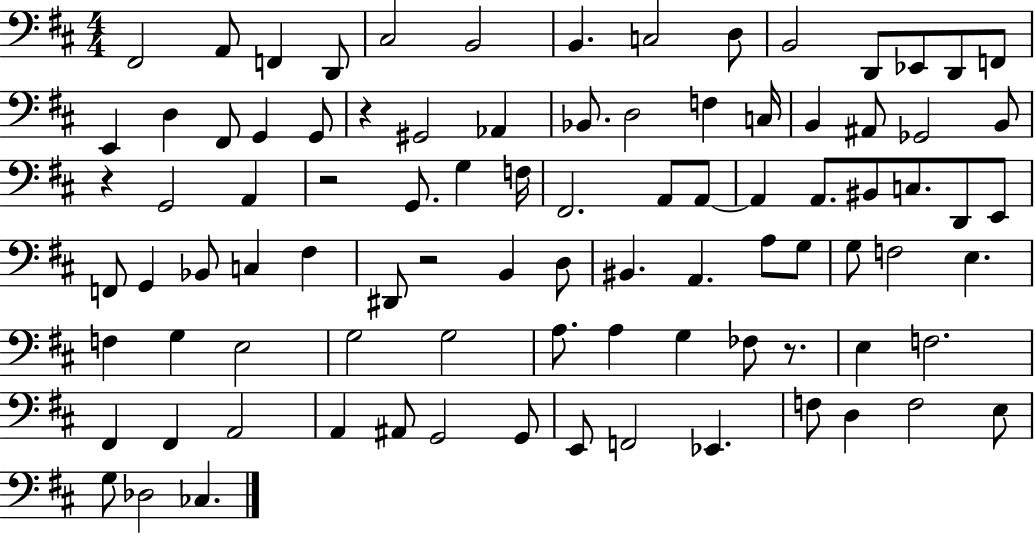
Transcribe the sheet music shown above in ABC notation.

X:1
T:
M:4/4
L:1/8
K:D clef=bass
F,,4 A,, =F,,2 D,, | C,4 B,,4 | B,,3 =C,4 D, | B,,4 D,, _E,, D,, =F,, |
E,,2 D,2 F,, G,,2 G,, | z2 ^G,,4 _A,,2 | _B,,3/2 D,4 =F,2 =C,/2 | B,,2 ^A,, _G,,4 B,, |
z2 G,,4 A,,2 | z4 G,,3/2 G,2 =F,/2 | F,,6 A,, A,,- | A,,2 A,,3/2 ^B,, =C,3/2 D,, E,, |
=F,, G,,2 _B,, =C,2 ^F,2 | ^D,, z4 B,,2 =D, | ^B,,3 A,,3 A, G, | G, =F,4 E,3 |
=F,2 G,2 E,4 | G,4 G,4 | A,3/2 A,2 G,2 _F, z3/2 | E,2 =F,6 |
F,,2 F,,2 A,,4 | A,,2 ^A,, G,,4 G,, | E,, =F,,4 _E,,3 | =F, D,2 =F,4 E, |
G, _D,4 _C,3 |]